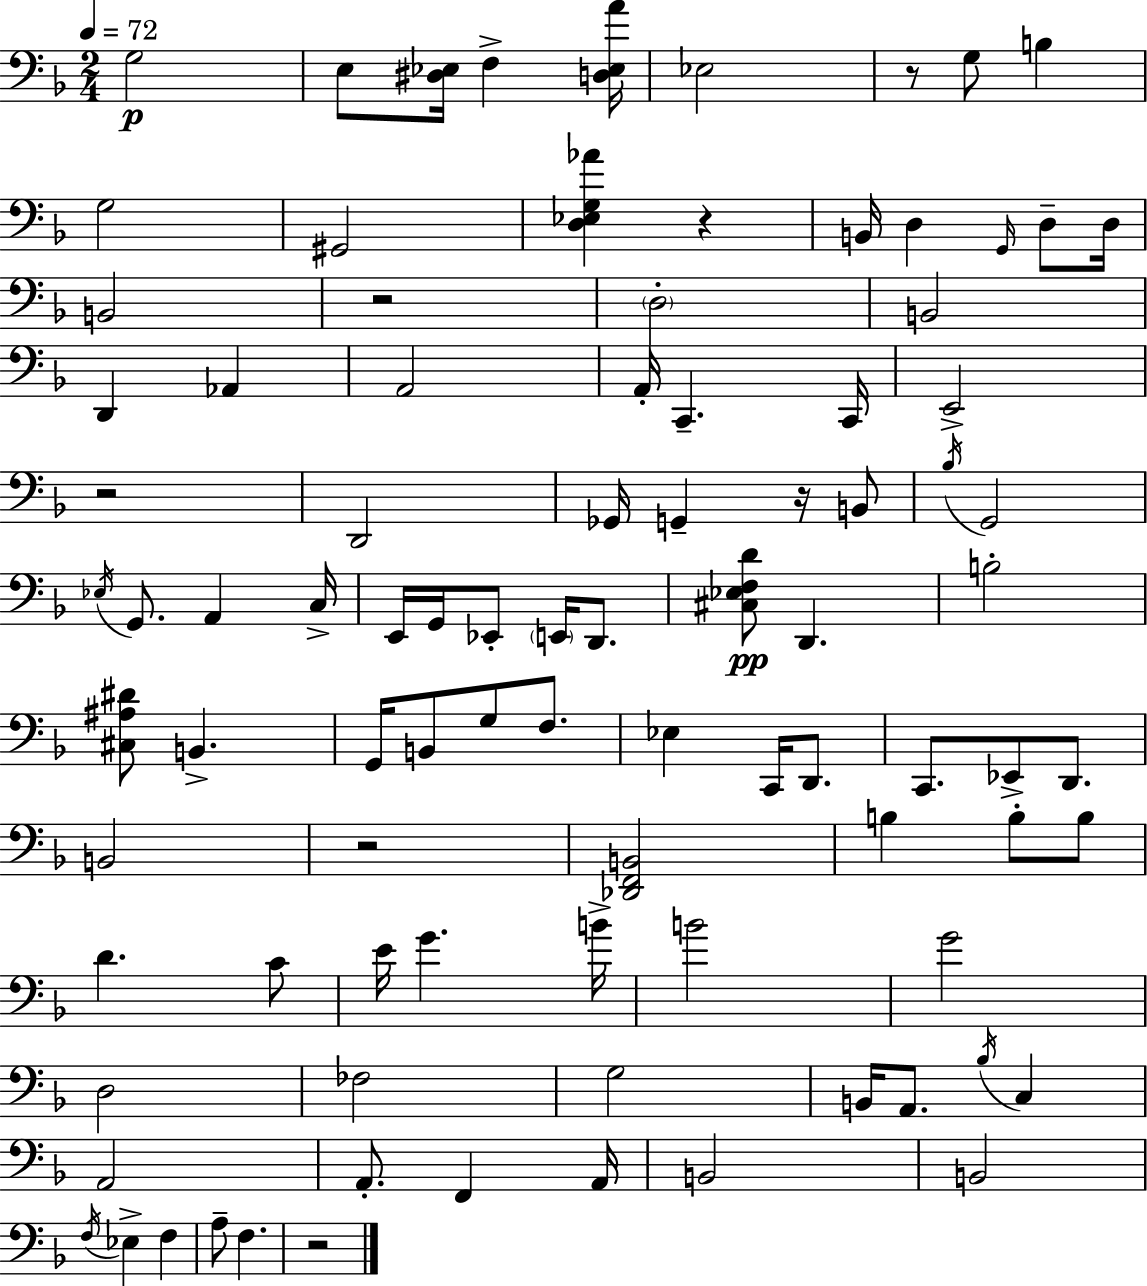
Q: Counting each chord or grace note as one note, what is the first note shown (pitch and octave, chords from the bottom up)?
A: G3